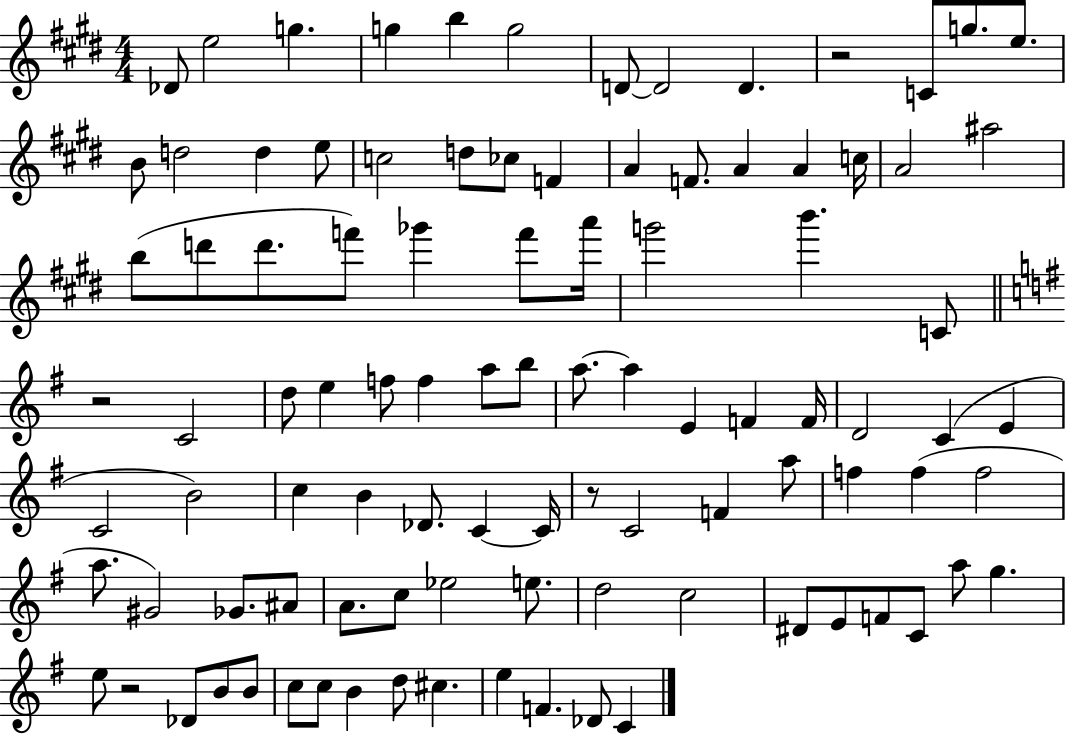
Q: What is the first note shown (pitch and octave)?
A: Db4